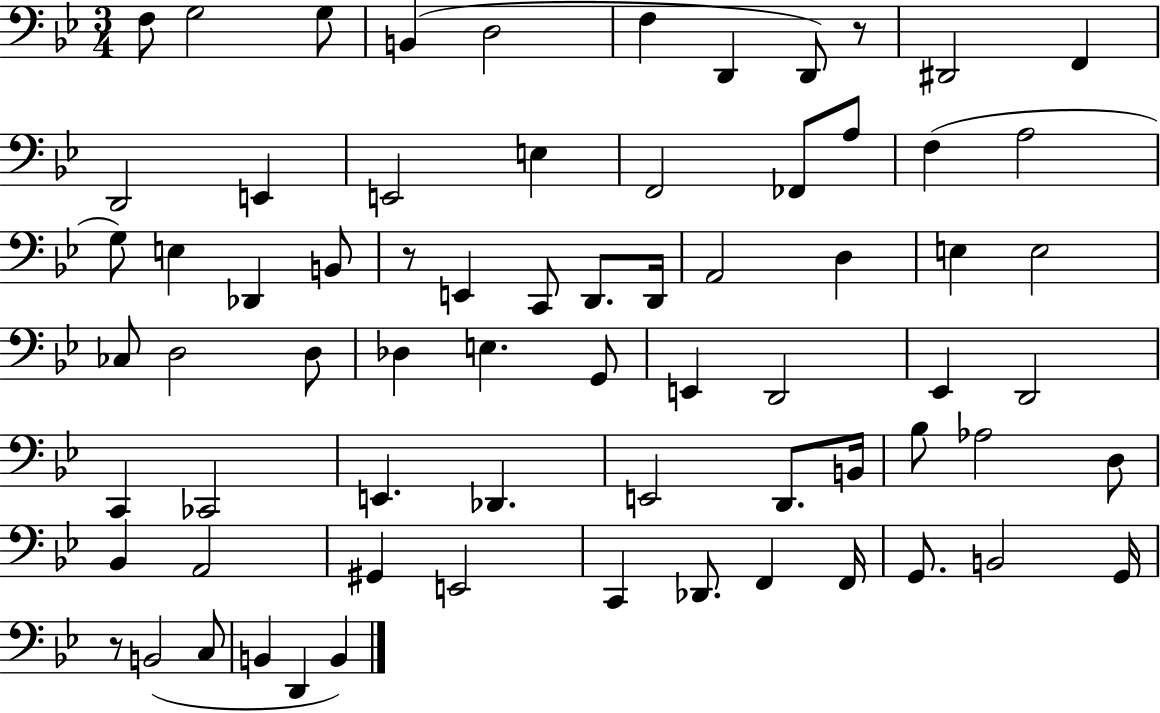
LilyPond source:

{
  \clef bass
  \numericTimeSignature
  \time 3/4
  \key bes \major
  f8 g2 g8 | b,4( d2 | f4 d,4 d,8) r8 | dis,2 f,4 | \break d,2 e,4 | e,2 e4 | f,2 fes,8 a8 | f4( a2 | \break g8) e4 des,4 b,8 | r8 e,4 c,8 d,8. d,16 | a,2 d4 | e4 e2 | \break ces8 d2 d8 | des4 e4. g,8 | e,4 d,2 | ees,4 d,2 | \break c,4 ces,2 | e,4. des,4. | e,2 d,8. b,16 | bes8 aes2 d8 | \break bes,4 a,2 | gis,4 e,2 | c,4 des,8. f,4 f,16 | g,8. b,2 g,16 | \break r8 b,2( c8 | b,4 d,4 b,4) | \bar "|."
}